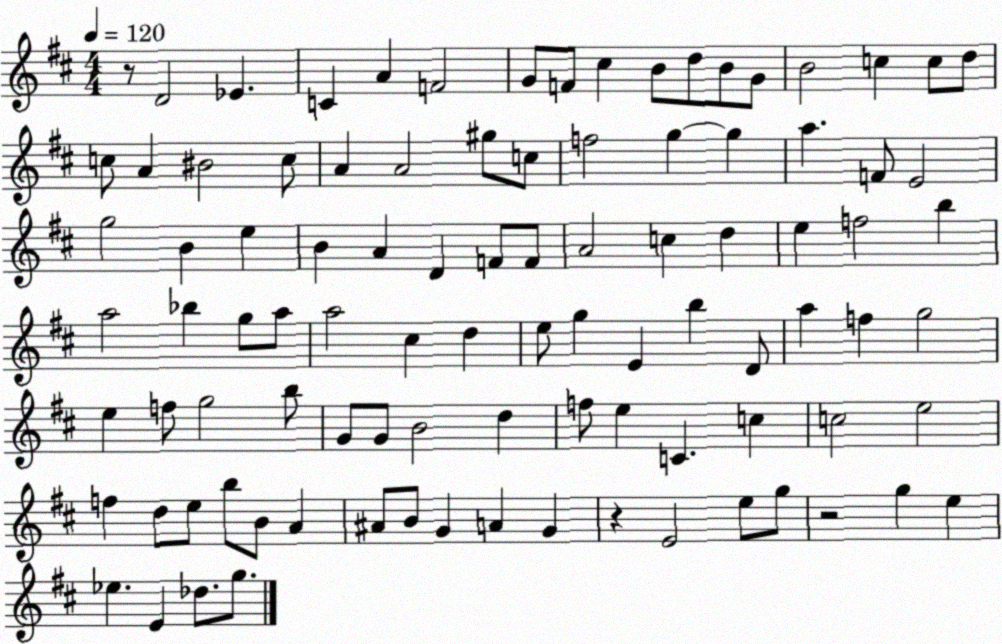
X:1
T:
M:4/4
L:1/8
Q:1/4=120
K:D
z D4 _E3 | =C2 A2 =F4 | G =F c2 B d B G | B4 =c2 =c d |
=c A2 ^B4 =c | A2 A4 ^g =c | =f4 g2- g2 | a3 =F E4 |
g4 B2 e2 | B2 A2 D2 =F =F | A4 =c2 d2 | e2 =f4 b2 |
a4 _b2 g a | a4 c2 d2 | e g2 E2 b2 D | a2 =f2 g4 |
e2 =f g4 b | G G B4 d2 | =f e2 =C3 =c2 | =c4 e4 |
=f2 d e b B A2 | ^A B G2 =A2 G2 | z2 E4 e g | z4 g2 e2 |
_e3 =E2 _d3/2 g3/2 |]